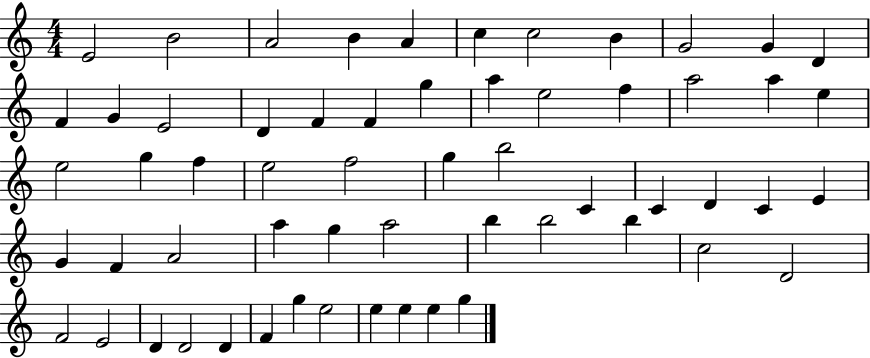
E4/h B4/h A4/h B4/q A4/q C5/q C5/h B4/q G4/h G4/q D4/q F4/q G4/q E4/h D4/q F4/q F4/q G5/q A5/q E5/h F5/q A5/h A5/q E5/q E5/h G5/q F5/q E5/h F5/h G5/q B5/h C4/q C4/q D4/q C4/q E4/q G4/q F4/q A4/h A5/q G5/q A5/h B5/q B5/h B5/q C5/h D4/h F4/h E4/h D4/q D4/h D4/q F4/q G5/q E5/h E5/q E5/q E5/q G5/q